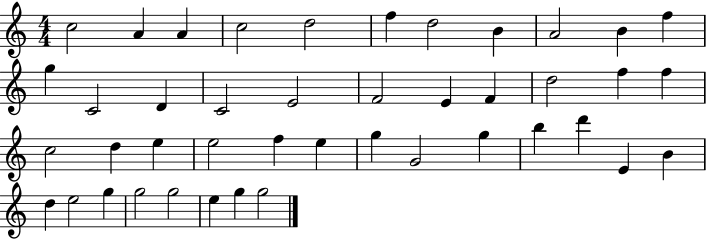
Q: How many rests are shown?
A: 0